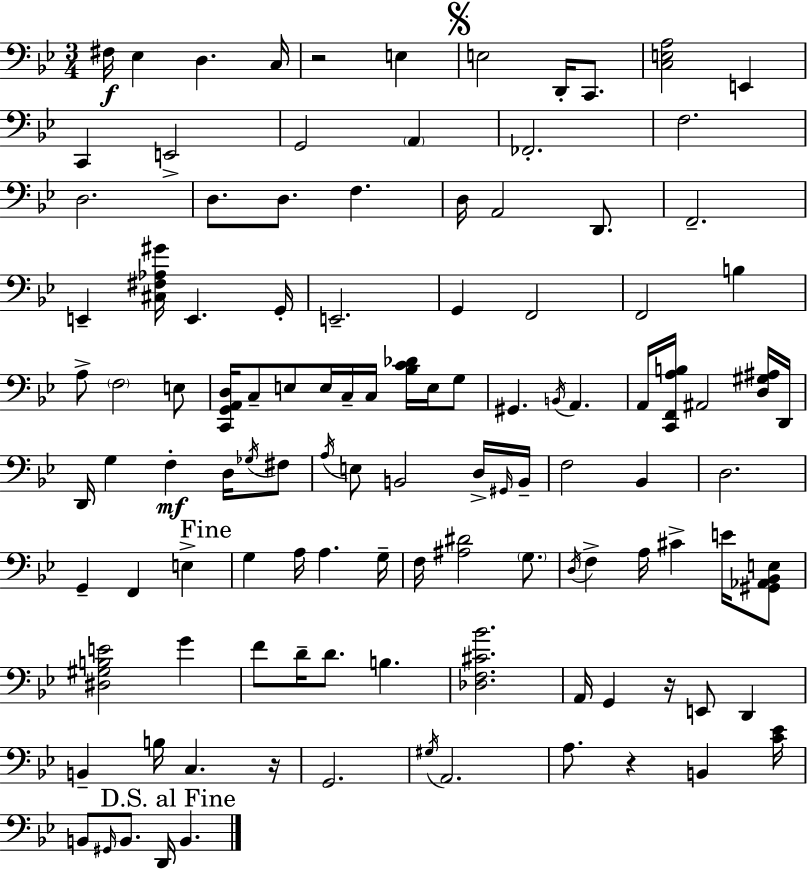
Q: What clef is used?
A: bass